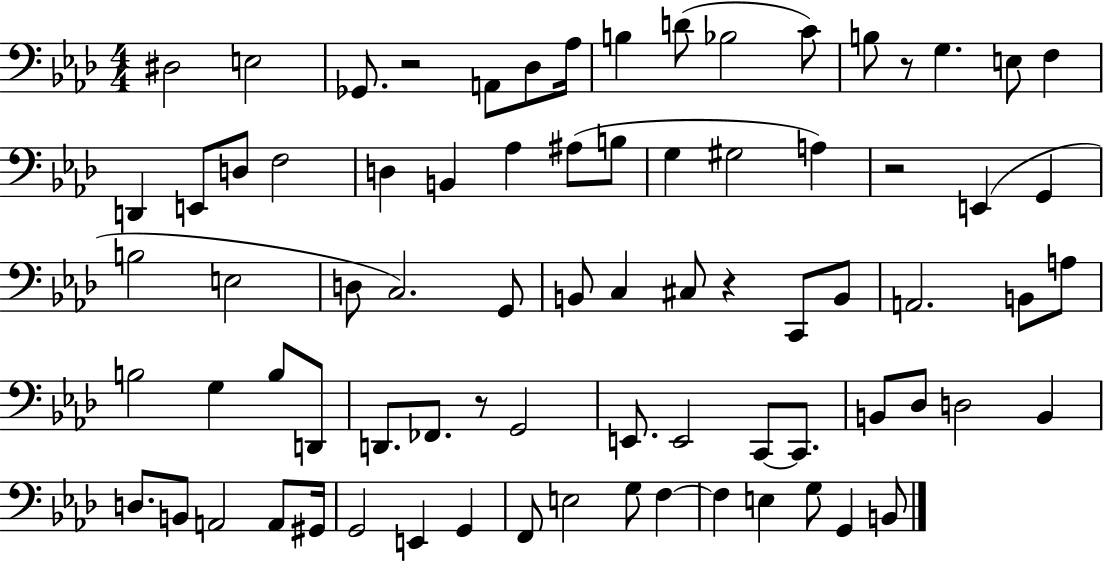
D#3/h E3/h Gb2/e. R/h A2/e Db3/e Ab3/s B3/q D4/e Bb3/h C4/e B3/e R/e G3/q. E3/e F3/q D2/q E2/e D3/e F3/h D3/q B2/q Ab3/q A#3/e B3/e G3/q G#3/h A3/q R/h E2/q G2/q B3/h E3/h D3/e C3/h. G2/e B2/e C3/q C#3/e R/q C2/e B2/e A2/h. B2/e A3/e B3/h G3/q B3/e D2/e D2/e. Fb2/e. R/e G2/h E2/e. E2/h C2/e C2/e. B2/e Db3/e D3/h B2/q D3/e. B2/e A2/h A2/e G#2/s G2/h E2/q G2/q F2/e E3/h G3/e F3/q F3/q E3/q G3/e G2/q B2/e